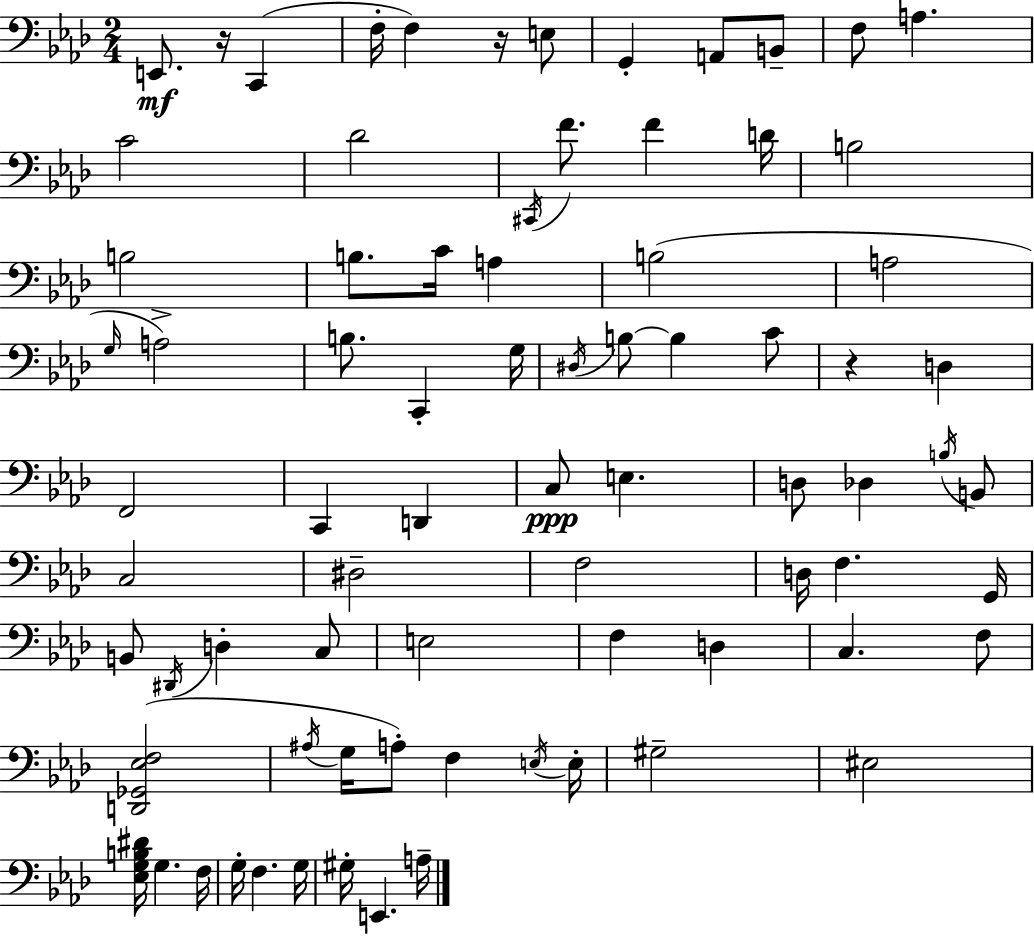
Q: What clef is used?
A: bass